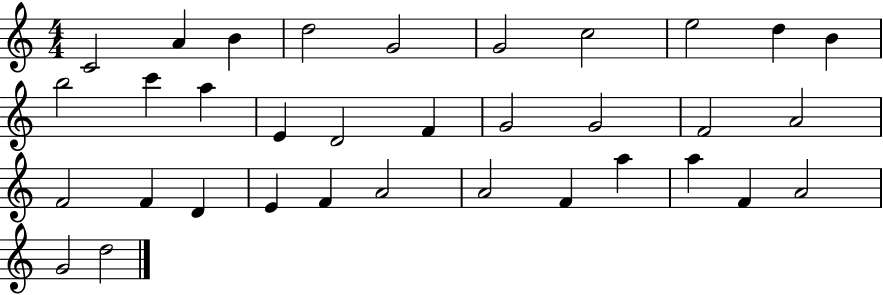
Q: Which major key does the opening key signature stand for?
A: C major